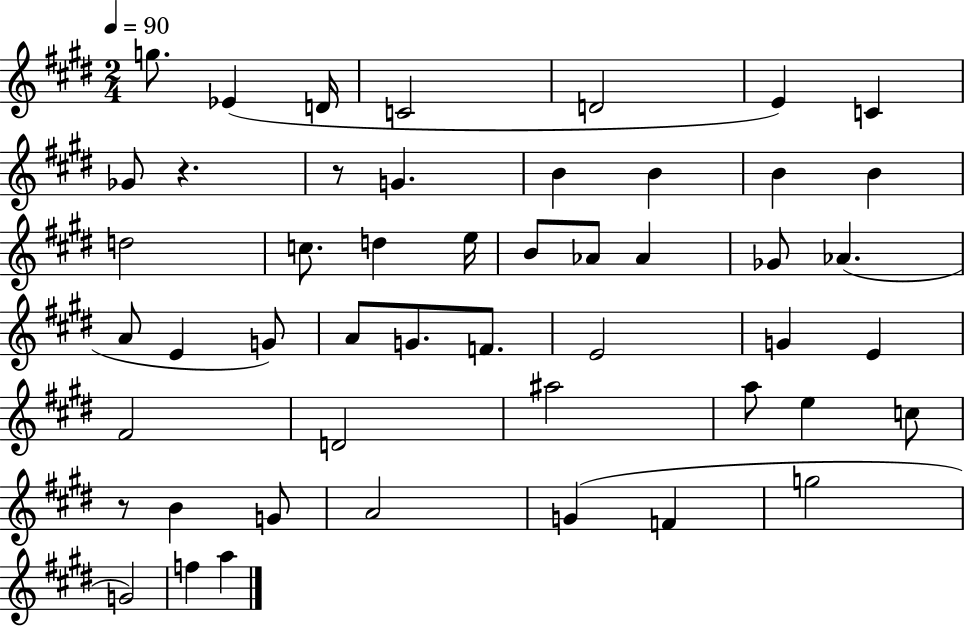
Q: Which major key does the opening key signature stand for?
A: E major